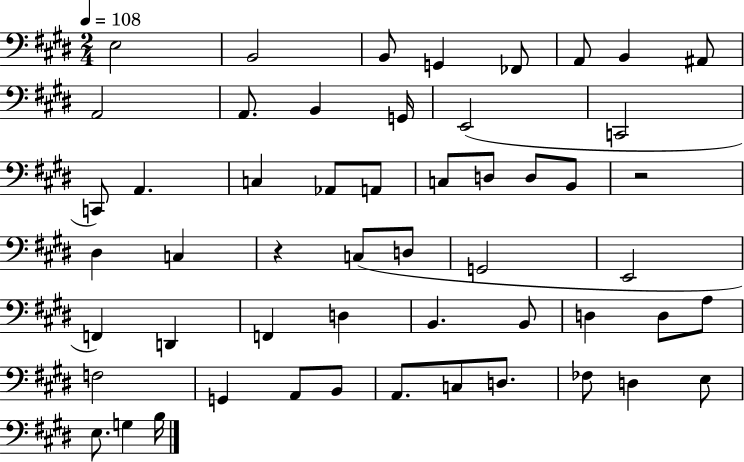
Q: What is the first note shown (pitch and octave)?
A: E3